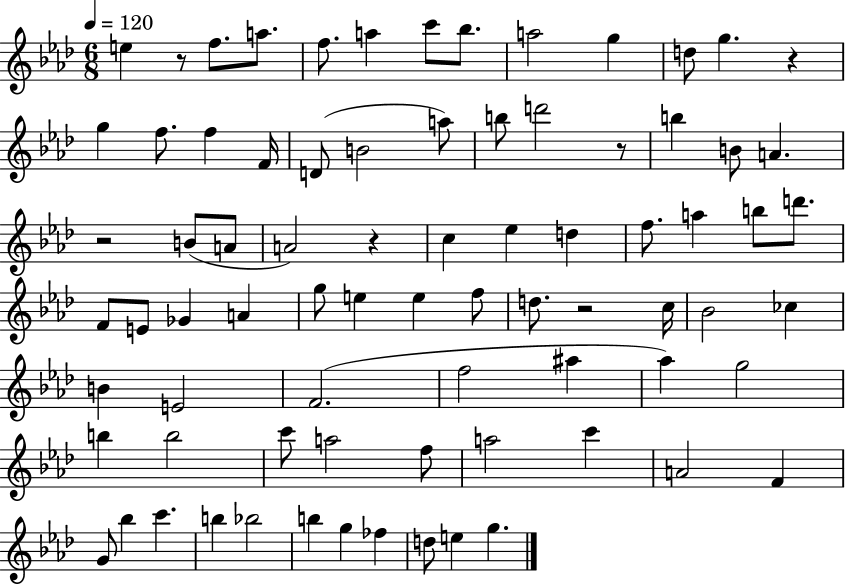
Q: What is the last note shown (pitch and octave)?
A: G5